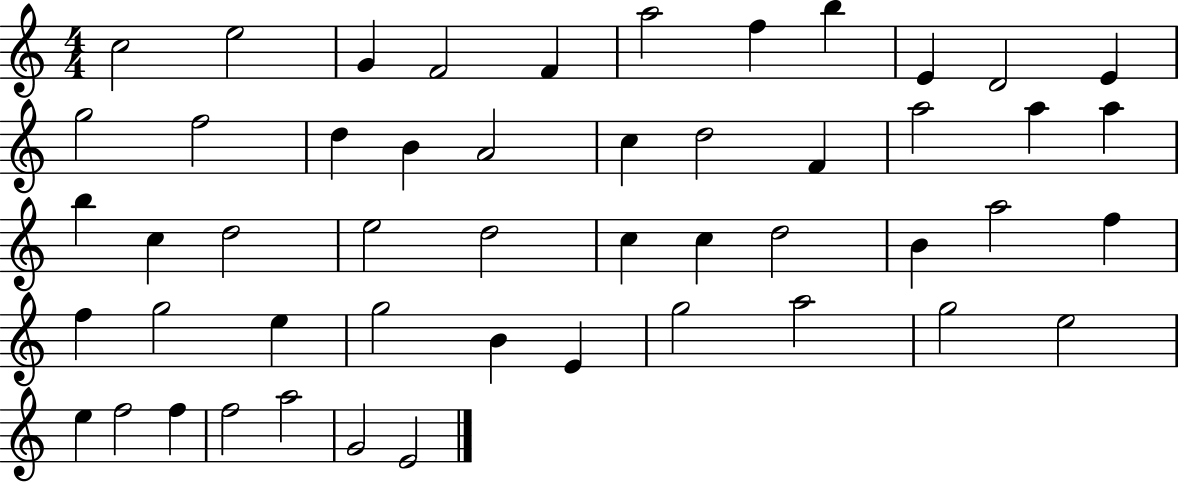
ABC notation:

X:1
T:
M:4/4
L:1/8
K:C
c4 e4 | G2 F4 F2 | a4 f2 b2 | E2 D4 E2 |
g4 f4 | d2 B2 A4 | c2 d4 F2 | a4 a2 a2 |
b2 c2 d4 | e4 d4 | c2 c2 d4 | B2 a4 f2 |
f2 g4 e2 | g4 B2 E2 | g4 a4 | g4 e4 |
e2 f4 f2 | f4 a4 | G4 E4 |]